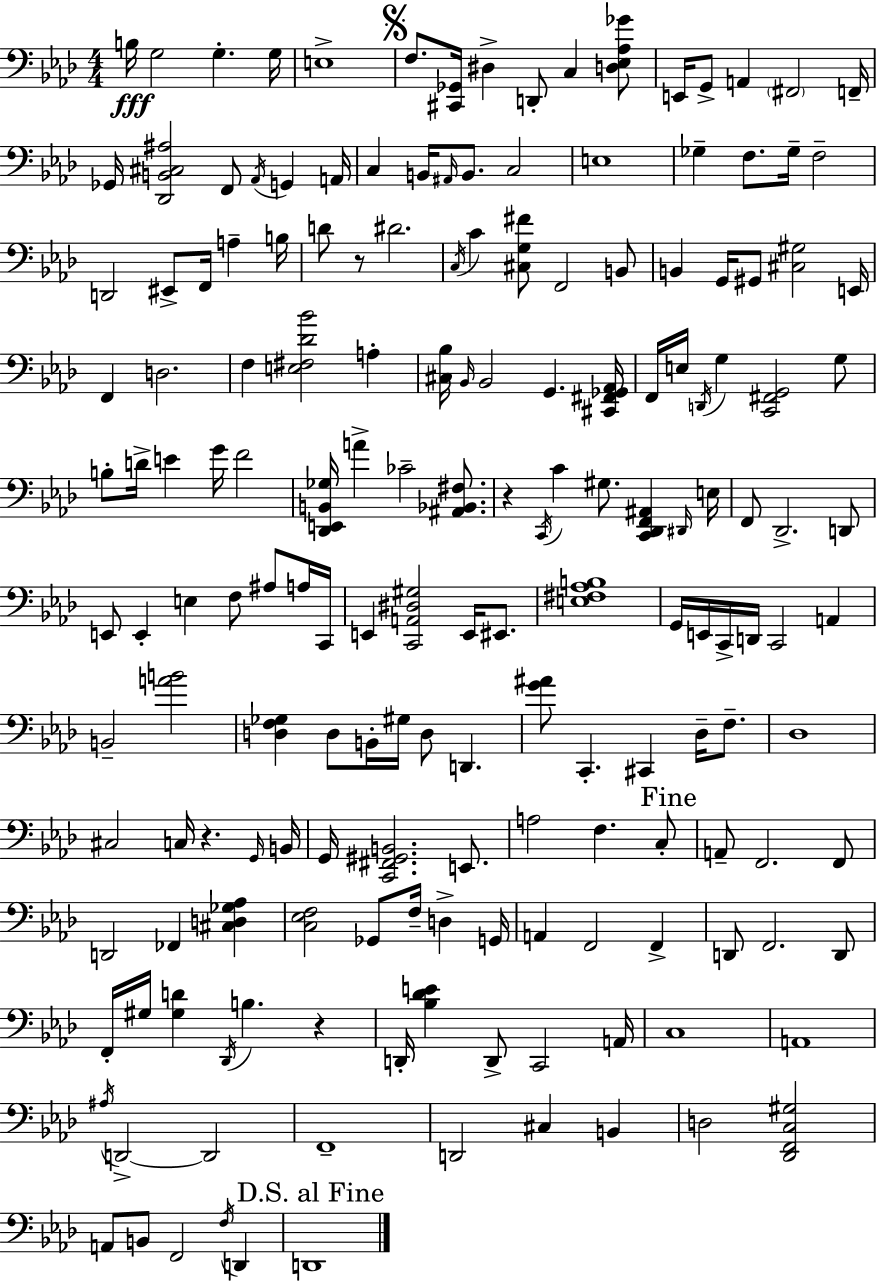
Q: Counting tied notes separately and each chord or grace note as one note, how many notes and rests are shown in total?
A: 173